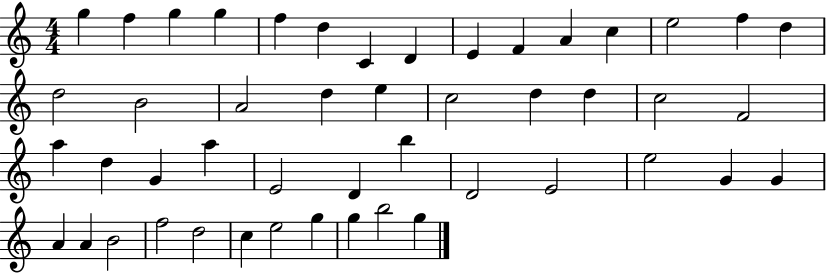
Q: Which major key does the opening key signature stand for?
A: C major